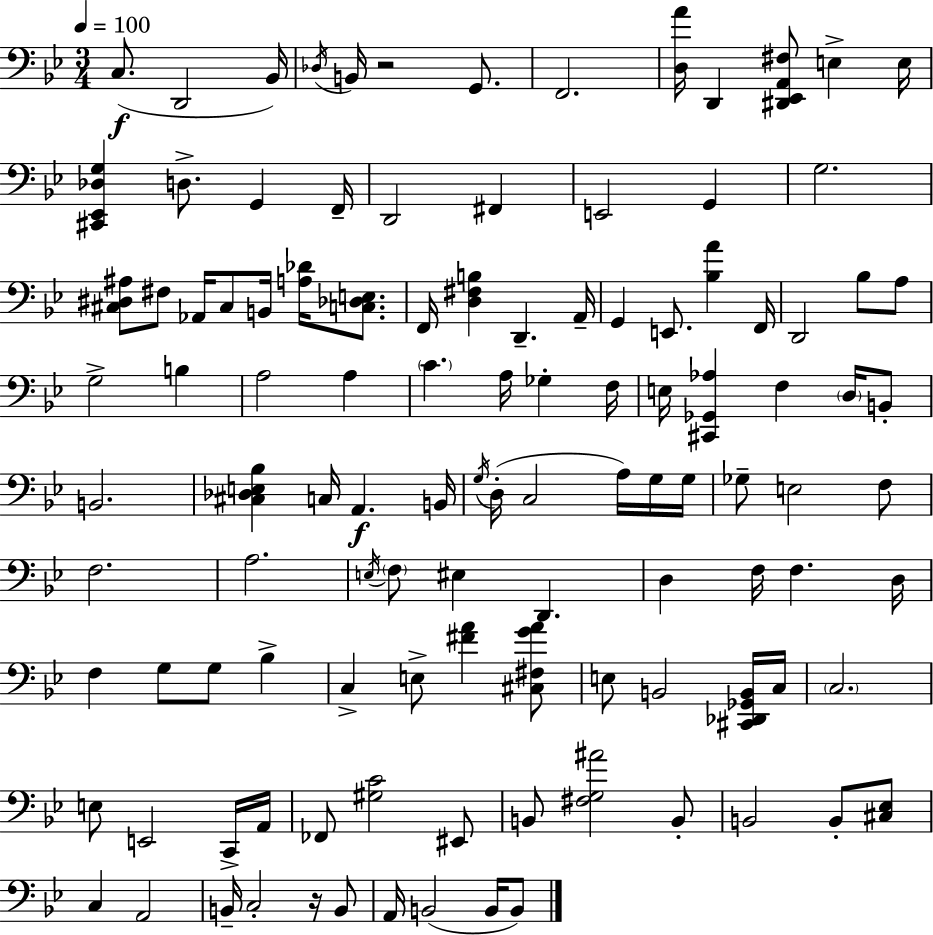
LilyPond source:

{
  \clef bass
  \numericTimeSignature
  \time 3/4
  \key g \minor
  \tempo 4 = 100
  c8.(\f d,2 bes,16) | \acciaccatura { des16 } b,16 r2 g,8. | f,2. | <d a'>16 d,4 <dis, ees, a, fis>8 e4-> e16 | \break <cis, ees, des g>4 d8.-> g,4 f,16-- | d,2 fis,4 | e,2 g,4 | g2. | \break <cis dis ais>8 fis8 aes,16 cis8 b,16 <a des'>16 <c des e>8. | f,16 <d fis b>4 d,4.-- a,16-- | g,4 e,8. <bes a'>4 f,16 | d,2 bes8 a8 | \break g2-> b4 | a2 a4 | \parenthesize c'4. a16 ges4-. f16 | e16 <cis, ges, aes>4 f4 \parenthesize d16 b,8-. | \break b,2. | <cis des e bes>4 c16 a,4.\f b,16 | \acciaccatura { g16 } d16-.( c2 a16) g16 g16 | ges8-- e2 f8 | \break f2. | a2. | \acciaccatura { e16 } \parenthesize f8 eis4 d,4. | d4 f16 f4. d16 | \break f4 g8 g8 bes4-> | c4-> e8-> <fis' a'>4 <cis fis g' a'>8 | e8 b,2 <cis, des, ges, b,>16 c16 | \parenthesize c2. | \break e8 e,2 c,16-> a,16 | fes,8 <gis c'>2 eis,8 | b,8 <fis g ais'>2 b,8-. | b,2 b,8-. <cis ees>8 | \break c4 a,2 | b,16-- c2-. r16 b,8 | a,16 b,2( b,16 b,8) | \bar "|."
}